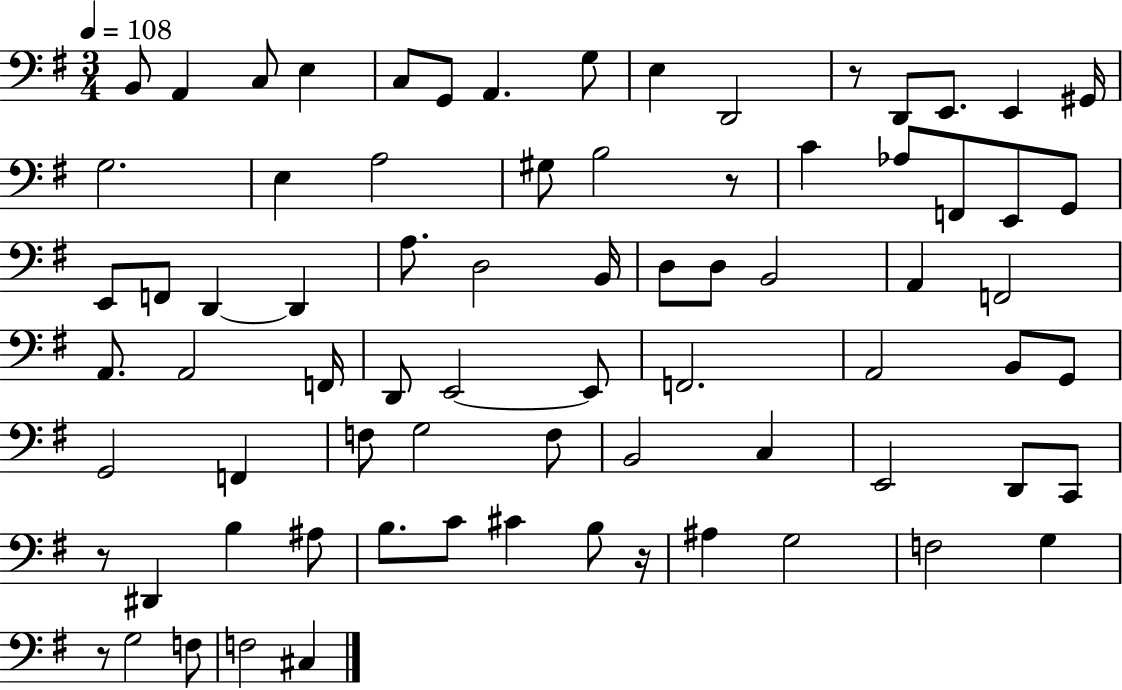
{
  \clef bass
  \numericTimeSignature
  \time 3/4
  \key g \major
  \tempo 4 = 108
  b,8 a,4 c8 e4 | c8 g,8 a,4. g8 | e4 d,2 | r8 d,8 e,8. e,4 gis,16 | \break g2. | e4 a2 | gis8 b2 r8 | c'4 aes8 f,8 e,8 g,8 | \break e,8 f,8 d,4~ d,4 | a8. d2 b,16 | d8 d8 b,2 | a,4 f,2 | \break a,8. a,2 f,16 | d,8 e,2~ e,8 | f,2. | a,2 b,8 g,8 | \break g,2 f,4 | f8 g2 f8 | b,2 c4 | e,2 d,8 c,8 | \break r8 dis,4 b4 ais8 | b8. c'8 cis'4 b8 r16 | ais4 g2 | f2 g4 | \break r8 g2 f8 | f2 cis4 | \bar "|."
}